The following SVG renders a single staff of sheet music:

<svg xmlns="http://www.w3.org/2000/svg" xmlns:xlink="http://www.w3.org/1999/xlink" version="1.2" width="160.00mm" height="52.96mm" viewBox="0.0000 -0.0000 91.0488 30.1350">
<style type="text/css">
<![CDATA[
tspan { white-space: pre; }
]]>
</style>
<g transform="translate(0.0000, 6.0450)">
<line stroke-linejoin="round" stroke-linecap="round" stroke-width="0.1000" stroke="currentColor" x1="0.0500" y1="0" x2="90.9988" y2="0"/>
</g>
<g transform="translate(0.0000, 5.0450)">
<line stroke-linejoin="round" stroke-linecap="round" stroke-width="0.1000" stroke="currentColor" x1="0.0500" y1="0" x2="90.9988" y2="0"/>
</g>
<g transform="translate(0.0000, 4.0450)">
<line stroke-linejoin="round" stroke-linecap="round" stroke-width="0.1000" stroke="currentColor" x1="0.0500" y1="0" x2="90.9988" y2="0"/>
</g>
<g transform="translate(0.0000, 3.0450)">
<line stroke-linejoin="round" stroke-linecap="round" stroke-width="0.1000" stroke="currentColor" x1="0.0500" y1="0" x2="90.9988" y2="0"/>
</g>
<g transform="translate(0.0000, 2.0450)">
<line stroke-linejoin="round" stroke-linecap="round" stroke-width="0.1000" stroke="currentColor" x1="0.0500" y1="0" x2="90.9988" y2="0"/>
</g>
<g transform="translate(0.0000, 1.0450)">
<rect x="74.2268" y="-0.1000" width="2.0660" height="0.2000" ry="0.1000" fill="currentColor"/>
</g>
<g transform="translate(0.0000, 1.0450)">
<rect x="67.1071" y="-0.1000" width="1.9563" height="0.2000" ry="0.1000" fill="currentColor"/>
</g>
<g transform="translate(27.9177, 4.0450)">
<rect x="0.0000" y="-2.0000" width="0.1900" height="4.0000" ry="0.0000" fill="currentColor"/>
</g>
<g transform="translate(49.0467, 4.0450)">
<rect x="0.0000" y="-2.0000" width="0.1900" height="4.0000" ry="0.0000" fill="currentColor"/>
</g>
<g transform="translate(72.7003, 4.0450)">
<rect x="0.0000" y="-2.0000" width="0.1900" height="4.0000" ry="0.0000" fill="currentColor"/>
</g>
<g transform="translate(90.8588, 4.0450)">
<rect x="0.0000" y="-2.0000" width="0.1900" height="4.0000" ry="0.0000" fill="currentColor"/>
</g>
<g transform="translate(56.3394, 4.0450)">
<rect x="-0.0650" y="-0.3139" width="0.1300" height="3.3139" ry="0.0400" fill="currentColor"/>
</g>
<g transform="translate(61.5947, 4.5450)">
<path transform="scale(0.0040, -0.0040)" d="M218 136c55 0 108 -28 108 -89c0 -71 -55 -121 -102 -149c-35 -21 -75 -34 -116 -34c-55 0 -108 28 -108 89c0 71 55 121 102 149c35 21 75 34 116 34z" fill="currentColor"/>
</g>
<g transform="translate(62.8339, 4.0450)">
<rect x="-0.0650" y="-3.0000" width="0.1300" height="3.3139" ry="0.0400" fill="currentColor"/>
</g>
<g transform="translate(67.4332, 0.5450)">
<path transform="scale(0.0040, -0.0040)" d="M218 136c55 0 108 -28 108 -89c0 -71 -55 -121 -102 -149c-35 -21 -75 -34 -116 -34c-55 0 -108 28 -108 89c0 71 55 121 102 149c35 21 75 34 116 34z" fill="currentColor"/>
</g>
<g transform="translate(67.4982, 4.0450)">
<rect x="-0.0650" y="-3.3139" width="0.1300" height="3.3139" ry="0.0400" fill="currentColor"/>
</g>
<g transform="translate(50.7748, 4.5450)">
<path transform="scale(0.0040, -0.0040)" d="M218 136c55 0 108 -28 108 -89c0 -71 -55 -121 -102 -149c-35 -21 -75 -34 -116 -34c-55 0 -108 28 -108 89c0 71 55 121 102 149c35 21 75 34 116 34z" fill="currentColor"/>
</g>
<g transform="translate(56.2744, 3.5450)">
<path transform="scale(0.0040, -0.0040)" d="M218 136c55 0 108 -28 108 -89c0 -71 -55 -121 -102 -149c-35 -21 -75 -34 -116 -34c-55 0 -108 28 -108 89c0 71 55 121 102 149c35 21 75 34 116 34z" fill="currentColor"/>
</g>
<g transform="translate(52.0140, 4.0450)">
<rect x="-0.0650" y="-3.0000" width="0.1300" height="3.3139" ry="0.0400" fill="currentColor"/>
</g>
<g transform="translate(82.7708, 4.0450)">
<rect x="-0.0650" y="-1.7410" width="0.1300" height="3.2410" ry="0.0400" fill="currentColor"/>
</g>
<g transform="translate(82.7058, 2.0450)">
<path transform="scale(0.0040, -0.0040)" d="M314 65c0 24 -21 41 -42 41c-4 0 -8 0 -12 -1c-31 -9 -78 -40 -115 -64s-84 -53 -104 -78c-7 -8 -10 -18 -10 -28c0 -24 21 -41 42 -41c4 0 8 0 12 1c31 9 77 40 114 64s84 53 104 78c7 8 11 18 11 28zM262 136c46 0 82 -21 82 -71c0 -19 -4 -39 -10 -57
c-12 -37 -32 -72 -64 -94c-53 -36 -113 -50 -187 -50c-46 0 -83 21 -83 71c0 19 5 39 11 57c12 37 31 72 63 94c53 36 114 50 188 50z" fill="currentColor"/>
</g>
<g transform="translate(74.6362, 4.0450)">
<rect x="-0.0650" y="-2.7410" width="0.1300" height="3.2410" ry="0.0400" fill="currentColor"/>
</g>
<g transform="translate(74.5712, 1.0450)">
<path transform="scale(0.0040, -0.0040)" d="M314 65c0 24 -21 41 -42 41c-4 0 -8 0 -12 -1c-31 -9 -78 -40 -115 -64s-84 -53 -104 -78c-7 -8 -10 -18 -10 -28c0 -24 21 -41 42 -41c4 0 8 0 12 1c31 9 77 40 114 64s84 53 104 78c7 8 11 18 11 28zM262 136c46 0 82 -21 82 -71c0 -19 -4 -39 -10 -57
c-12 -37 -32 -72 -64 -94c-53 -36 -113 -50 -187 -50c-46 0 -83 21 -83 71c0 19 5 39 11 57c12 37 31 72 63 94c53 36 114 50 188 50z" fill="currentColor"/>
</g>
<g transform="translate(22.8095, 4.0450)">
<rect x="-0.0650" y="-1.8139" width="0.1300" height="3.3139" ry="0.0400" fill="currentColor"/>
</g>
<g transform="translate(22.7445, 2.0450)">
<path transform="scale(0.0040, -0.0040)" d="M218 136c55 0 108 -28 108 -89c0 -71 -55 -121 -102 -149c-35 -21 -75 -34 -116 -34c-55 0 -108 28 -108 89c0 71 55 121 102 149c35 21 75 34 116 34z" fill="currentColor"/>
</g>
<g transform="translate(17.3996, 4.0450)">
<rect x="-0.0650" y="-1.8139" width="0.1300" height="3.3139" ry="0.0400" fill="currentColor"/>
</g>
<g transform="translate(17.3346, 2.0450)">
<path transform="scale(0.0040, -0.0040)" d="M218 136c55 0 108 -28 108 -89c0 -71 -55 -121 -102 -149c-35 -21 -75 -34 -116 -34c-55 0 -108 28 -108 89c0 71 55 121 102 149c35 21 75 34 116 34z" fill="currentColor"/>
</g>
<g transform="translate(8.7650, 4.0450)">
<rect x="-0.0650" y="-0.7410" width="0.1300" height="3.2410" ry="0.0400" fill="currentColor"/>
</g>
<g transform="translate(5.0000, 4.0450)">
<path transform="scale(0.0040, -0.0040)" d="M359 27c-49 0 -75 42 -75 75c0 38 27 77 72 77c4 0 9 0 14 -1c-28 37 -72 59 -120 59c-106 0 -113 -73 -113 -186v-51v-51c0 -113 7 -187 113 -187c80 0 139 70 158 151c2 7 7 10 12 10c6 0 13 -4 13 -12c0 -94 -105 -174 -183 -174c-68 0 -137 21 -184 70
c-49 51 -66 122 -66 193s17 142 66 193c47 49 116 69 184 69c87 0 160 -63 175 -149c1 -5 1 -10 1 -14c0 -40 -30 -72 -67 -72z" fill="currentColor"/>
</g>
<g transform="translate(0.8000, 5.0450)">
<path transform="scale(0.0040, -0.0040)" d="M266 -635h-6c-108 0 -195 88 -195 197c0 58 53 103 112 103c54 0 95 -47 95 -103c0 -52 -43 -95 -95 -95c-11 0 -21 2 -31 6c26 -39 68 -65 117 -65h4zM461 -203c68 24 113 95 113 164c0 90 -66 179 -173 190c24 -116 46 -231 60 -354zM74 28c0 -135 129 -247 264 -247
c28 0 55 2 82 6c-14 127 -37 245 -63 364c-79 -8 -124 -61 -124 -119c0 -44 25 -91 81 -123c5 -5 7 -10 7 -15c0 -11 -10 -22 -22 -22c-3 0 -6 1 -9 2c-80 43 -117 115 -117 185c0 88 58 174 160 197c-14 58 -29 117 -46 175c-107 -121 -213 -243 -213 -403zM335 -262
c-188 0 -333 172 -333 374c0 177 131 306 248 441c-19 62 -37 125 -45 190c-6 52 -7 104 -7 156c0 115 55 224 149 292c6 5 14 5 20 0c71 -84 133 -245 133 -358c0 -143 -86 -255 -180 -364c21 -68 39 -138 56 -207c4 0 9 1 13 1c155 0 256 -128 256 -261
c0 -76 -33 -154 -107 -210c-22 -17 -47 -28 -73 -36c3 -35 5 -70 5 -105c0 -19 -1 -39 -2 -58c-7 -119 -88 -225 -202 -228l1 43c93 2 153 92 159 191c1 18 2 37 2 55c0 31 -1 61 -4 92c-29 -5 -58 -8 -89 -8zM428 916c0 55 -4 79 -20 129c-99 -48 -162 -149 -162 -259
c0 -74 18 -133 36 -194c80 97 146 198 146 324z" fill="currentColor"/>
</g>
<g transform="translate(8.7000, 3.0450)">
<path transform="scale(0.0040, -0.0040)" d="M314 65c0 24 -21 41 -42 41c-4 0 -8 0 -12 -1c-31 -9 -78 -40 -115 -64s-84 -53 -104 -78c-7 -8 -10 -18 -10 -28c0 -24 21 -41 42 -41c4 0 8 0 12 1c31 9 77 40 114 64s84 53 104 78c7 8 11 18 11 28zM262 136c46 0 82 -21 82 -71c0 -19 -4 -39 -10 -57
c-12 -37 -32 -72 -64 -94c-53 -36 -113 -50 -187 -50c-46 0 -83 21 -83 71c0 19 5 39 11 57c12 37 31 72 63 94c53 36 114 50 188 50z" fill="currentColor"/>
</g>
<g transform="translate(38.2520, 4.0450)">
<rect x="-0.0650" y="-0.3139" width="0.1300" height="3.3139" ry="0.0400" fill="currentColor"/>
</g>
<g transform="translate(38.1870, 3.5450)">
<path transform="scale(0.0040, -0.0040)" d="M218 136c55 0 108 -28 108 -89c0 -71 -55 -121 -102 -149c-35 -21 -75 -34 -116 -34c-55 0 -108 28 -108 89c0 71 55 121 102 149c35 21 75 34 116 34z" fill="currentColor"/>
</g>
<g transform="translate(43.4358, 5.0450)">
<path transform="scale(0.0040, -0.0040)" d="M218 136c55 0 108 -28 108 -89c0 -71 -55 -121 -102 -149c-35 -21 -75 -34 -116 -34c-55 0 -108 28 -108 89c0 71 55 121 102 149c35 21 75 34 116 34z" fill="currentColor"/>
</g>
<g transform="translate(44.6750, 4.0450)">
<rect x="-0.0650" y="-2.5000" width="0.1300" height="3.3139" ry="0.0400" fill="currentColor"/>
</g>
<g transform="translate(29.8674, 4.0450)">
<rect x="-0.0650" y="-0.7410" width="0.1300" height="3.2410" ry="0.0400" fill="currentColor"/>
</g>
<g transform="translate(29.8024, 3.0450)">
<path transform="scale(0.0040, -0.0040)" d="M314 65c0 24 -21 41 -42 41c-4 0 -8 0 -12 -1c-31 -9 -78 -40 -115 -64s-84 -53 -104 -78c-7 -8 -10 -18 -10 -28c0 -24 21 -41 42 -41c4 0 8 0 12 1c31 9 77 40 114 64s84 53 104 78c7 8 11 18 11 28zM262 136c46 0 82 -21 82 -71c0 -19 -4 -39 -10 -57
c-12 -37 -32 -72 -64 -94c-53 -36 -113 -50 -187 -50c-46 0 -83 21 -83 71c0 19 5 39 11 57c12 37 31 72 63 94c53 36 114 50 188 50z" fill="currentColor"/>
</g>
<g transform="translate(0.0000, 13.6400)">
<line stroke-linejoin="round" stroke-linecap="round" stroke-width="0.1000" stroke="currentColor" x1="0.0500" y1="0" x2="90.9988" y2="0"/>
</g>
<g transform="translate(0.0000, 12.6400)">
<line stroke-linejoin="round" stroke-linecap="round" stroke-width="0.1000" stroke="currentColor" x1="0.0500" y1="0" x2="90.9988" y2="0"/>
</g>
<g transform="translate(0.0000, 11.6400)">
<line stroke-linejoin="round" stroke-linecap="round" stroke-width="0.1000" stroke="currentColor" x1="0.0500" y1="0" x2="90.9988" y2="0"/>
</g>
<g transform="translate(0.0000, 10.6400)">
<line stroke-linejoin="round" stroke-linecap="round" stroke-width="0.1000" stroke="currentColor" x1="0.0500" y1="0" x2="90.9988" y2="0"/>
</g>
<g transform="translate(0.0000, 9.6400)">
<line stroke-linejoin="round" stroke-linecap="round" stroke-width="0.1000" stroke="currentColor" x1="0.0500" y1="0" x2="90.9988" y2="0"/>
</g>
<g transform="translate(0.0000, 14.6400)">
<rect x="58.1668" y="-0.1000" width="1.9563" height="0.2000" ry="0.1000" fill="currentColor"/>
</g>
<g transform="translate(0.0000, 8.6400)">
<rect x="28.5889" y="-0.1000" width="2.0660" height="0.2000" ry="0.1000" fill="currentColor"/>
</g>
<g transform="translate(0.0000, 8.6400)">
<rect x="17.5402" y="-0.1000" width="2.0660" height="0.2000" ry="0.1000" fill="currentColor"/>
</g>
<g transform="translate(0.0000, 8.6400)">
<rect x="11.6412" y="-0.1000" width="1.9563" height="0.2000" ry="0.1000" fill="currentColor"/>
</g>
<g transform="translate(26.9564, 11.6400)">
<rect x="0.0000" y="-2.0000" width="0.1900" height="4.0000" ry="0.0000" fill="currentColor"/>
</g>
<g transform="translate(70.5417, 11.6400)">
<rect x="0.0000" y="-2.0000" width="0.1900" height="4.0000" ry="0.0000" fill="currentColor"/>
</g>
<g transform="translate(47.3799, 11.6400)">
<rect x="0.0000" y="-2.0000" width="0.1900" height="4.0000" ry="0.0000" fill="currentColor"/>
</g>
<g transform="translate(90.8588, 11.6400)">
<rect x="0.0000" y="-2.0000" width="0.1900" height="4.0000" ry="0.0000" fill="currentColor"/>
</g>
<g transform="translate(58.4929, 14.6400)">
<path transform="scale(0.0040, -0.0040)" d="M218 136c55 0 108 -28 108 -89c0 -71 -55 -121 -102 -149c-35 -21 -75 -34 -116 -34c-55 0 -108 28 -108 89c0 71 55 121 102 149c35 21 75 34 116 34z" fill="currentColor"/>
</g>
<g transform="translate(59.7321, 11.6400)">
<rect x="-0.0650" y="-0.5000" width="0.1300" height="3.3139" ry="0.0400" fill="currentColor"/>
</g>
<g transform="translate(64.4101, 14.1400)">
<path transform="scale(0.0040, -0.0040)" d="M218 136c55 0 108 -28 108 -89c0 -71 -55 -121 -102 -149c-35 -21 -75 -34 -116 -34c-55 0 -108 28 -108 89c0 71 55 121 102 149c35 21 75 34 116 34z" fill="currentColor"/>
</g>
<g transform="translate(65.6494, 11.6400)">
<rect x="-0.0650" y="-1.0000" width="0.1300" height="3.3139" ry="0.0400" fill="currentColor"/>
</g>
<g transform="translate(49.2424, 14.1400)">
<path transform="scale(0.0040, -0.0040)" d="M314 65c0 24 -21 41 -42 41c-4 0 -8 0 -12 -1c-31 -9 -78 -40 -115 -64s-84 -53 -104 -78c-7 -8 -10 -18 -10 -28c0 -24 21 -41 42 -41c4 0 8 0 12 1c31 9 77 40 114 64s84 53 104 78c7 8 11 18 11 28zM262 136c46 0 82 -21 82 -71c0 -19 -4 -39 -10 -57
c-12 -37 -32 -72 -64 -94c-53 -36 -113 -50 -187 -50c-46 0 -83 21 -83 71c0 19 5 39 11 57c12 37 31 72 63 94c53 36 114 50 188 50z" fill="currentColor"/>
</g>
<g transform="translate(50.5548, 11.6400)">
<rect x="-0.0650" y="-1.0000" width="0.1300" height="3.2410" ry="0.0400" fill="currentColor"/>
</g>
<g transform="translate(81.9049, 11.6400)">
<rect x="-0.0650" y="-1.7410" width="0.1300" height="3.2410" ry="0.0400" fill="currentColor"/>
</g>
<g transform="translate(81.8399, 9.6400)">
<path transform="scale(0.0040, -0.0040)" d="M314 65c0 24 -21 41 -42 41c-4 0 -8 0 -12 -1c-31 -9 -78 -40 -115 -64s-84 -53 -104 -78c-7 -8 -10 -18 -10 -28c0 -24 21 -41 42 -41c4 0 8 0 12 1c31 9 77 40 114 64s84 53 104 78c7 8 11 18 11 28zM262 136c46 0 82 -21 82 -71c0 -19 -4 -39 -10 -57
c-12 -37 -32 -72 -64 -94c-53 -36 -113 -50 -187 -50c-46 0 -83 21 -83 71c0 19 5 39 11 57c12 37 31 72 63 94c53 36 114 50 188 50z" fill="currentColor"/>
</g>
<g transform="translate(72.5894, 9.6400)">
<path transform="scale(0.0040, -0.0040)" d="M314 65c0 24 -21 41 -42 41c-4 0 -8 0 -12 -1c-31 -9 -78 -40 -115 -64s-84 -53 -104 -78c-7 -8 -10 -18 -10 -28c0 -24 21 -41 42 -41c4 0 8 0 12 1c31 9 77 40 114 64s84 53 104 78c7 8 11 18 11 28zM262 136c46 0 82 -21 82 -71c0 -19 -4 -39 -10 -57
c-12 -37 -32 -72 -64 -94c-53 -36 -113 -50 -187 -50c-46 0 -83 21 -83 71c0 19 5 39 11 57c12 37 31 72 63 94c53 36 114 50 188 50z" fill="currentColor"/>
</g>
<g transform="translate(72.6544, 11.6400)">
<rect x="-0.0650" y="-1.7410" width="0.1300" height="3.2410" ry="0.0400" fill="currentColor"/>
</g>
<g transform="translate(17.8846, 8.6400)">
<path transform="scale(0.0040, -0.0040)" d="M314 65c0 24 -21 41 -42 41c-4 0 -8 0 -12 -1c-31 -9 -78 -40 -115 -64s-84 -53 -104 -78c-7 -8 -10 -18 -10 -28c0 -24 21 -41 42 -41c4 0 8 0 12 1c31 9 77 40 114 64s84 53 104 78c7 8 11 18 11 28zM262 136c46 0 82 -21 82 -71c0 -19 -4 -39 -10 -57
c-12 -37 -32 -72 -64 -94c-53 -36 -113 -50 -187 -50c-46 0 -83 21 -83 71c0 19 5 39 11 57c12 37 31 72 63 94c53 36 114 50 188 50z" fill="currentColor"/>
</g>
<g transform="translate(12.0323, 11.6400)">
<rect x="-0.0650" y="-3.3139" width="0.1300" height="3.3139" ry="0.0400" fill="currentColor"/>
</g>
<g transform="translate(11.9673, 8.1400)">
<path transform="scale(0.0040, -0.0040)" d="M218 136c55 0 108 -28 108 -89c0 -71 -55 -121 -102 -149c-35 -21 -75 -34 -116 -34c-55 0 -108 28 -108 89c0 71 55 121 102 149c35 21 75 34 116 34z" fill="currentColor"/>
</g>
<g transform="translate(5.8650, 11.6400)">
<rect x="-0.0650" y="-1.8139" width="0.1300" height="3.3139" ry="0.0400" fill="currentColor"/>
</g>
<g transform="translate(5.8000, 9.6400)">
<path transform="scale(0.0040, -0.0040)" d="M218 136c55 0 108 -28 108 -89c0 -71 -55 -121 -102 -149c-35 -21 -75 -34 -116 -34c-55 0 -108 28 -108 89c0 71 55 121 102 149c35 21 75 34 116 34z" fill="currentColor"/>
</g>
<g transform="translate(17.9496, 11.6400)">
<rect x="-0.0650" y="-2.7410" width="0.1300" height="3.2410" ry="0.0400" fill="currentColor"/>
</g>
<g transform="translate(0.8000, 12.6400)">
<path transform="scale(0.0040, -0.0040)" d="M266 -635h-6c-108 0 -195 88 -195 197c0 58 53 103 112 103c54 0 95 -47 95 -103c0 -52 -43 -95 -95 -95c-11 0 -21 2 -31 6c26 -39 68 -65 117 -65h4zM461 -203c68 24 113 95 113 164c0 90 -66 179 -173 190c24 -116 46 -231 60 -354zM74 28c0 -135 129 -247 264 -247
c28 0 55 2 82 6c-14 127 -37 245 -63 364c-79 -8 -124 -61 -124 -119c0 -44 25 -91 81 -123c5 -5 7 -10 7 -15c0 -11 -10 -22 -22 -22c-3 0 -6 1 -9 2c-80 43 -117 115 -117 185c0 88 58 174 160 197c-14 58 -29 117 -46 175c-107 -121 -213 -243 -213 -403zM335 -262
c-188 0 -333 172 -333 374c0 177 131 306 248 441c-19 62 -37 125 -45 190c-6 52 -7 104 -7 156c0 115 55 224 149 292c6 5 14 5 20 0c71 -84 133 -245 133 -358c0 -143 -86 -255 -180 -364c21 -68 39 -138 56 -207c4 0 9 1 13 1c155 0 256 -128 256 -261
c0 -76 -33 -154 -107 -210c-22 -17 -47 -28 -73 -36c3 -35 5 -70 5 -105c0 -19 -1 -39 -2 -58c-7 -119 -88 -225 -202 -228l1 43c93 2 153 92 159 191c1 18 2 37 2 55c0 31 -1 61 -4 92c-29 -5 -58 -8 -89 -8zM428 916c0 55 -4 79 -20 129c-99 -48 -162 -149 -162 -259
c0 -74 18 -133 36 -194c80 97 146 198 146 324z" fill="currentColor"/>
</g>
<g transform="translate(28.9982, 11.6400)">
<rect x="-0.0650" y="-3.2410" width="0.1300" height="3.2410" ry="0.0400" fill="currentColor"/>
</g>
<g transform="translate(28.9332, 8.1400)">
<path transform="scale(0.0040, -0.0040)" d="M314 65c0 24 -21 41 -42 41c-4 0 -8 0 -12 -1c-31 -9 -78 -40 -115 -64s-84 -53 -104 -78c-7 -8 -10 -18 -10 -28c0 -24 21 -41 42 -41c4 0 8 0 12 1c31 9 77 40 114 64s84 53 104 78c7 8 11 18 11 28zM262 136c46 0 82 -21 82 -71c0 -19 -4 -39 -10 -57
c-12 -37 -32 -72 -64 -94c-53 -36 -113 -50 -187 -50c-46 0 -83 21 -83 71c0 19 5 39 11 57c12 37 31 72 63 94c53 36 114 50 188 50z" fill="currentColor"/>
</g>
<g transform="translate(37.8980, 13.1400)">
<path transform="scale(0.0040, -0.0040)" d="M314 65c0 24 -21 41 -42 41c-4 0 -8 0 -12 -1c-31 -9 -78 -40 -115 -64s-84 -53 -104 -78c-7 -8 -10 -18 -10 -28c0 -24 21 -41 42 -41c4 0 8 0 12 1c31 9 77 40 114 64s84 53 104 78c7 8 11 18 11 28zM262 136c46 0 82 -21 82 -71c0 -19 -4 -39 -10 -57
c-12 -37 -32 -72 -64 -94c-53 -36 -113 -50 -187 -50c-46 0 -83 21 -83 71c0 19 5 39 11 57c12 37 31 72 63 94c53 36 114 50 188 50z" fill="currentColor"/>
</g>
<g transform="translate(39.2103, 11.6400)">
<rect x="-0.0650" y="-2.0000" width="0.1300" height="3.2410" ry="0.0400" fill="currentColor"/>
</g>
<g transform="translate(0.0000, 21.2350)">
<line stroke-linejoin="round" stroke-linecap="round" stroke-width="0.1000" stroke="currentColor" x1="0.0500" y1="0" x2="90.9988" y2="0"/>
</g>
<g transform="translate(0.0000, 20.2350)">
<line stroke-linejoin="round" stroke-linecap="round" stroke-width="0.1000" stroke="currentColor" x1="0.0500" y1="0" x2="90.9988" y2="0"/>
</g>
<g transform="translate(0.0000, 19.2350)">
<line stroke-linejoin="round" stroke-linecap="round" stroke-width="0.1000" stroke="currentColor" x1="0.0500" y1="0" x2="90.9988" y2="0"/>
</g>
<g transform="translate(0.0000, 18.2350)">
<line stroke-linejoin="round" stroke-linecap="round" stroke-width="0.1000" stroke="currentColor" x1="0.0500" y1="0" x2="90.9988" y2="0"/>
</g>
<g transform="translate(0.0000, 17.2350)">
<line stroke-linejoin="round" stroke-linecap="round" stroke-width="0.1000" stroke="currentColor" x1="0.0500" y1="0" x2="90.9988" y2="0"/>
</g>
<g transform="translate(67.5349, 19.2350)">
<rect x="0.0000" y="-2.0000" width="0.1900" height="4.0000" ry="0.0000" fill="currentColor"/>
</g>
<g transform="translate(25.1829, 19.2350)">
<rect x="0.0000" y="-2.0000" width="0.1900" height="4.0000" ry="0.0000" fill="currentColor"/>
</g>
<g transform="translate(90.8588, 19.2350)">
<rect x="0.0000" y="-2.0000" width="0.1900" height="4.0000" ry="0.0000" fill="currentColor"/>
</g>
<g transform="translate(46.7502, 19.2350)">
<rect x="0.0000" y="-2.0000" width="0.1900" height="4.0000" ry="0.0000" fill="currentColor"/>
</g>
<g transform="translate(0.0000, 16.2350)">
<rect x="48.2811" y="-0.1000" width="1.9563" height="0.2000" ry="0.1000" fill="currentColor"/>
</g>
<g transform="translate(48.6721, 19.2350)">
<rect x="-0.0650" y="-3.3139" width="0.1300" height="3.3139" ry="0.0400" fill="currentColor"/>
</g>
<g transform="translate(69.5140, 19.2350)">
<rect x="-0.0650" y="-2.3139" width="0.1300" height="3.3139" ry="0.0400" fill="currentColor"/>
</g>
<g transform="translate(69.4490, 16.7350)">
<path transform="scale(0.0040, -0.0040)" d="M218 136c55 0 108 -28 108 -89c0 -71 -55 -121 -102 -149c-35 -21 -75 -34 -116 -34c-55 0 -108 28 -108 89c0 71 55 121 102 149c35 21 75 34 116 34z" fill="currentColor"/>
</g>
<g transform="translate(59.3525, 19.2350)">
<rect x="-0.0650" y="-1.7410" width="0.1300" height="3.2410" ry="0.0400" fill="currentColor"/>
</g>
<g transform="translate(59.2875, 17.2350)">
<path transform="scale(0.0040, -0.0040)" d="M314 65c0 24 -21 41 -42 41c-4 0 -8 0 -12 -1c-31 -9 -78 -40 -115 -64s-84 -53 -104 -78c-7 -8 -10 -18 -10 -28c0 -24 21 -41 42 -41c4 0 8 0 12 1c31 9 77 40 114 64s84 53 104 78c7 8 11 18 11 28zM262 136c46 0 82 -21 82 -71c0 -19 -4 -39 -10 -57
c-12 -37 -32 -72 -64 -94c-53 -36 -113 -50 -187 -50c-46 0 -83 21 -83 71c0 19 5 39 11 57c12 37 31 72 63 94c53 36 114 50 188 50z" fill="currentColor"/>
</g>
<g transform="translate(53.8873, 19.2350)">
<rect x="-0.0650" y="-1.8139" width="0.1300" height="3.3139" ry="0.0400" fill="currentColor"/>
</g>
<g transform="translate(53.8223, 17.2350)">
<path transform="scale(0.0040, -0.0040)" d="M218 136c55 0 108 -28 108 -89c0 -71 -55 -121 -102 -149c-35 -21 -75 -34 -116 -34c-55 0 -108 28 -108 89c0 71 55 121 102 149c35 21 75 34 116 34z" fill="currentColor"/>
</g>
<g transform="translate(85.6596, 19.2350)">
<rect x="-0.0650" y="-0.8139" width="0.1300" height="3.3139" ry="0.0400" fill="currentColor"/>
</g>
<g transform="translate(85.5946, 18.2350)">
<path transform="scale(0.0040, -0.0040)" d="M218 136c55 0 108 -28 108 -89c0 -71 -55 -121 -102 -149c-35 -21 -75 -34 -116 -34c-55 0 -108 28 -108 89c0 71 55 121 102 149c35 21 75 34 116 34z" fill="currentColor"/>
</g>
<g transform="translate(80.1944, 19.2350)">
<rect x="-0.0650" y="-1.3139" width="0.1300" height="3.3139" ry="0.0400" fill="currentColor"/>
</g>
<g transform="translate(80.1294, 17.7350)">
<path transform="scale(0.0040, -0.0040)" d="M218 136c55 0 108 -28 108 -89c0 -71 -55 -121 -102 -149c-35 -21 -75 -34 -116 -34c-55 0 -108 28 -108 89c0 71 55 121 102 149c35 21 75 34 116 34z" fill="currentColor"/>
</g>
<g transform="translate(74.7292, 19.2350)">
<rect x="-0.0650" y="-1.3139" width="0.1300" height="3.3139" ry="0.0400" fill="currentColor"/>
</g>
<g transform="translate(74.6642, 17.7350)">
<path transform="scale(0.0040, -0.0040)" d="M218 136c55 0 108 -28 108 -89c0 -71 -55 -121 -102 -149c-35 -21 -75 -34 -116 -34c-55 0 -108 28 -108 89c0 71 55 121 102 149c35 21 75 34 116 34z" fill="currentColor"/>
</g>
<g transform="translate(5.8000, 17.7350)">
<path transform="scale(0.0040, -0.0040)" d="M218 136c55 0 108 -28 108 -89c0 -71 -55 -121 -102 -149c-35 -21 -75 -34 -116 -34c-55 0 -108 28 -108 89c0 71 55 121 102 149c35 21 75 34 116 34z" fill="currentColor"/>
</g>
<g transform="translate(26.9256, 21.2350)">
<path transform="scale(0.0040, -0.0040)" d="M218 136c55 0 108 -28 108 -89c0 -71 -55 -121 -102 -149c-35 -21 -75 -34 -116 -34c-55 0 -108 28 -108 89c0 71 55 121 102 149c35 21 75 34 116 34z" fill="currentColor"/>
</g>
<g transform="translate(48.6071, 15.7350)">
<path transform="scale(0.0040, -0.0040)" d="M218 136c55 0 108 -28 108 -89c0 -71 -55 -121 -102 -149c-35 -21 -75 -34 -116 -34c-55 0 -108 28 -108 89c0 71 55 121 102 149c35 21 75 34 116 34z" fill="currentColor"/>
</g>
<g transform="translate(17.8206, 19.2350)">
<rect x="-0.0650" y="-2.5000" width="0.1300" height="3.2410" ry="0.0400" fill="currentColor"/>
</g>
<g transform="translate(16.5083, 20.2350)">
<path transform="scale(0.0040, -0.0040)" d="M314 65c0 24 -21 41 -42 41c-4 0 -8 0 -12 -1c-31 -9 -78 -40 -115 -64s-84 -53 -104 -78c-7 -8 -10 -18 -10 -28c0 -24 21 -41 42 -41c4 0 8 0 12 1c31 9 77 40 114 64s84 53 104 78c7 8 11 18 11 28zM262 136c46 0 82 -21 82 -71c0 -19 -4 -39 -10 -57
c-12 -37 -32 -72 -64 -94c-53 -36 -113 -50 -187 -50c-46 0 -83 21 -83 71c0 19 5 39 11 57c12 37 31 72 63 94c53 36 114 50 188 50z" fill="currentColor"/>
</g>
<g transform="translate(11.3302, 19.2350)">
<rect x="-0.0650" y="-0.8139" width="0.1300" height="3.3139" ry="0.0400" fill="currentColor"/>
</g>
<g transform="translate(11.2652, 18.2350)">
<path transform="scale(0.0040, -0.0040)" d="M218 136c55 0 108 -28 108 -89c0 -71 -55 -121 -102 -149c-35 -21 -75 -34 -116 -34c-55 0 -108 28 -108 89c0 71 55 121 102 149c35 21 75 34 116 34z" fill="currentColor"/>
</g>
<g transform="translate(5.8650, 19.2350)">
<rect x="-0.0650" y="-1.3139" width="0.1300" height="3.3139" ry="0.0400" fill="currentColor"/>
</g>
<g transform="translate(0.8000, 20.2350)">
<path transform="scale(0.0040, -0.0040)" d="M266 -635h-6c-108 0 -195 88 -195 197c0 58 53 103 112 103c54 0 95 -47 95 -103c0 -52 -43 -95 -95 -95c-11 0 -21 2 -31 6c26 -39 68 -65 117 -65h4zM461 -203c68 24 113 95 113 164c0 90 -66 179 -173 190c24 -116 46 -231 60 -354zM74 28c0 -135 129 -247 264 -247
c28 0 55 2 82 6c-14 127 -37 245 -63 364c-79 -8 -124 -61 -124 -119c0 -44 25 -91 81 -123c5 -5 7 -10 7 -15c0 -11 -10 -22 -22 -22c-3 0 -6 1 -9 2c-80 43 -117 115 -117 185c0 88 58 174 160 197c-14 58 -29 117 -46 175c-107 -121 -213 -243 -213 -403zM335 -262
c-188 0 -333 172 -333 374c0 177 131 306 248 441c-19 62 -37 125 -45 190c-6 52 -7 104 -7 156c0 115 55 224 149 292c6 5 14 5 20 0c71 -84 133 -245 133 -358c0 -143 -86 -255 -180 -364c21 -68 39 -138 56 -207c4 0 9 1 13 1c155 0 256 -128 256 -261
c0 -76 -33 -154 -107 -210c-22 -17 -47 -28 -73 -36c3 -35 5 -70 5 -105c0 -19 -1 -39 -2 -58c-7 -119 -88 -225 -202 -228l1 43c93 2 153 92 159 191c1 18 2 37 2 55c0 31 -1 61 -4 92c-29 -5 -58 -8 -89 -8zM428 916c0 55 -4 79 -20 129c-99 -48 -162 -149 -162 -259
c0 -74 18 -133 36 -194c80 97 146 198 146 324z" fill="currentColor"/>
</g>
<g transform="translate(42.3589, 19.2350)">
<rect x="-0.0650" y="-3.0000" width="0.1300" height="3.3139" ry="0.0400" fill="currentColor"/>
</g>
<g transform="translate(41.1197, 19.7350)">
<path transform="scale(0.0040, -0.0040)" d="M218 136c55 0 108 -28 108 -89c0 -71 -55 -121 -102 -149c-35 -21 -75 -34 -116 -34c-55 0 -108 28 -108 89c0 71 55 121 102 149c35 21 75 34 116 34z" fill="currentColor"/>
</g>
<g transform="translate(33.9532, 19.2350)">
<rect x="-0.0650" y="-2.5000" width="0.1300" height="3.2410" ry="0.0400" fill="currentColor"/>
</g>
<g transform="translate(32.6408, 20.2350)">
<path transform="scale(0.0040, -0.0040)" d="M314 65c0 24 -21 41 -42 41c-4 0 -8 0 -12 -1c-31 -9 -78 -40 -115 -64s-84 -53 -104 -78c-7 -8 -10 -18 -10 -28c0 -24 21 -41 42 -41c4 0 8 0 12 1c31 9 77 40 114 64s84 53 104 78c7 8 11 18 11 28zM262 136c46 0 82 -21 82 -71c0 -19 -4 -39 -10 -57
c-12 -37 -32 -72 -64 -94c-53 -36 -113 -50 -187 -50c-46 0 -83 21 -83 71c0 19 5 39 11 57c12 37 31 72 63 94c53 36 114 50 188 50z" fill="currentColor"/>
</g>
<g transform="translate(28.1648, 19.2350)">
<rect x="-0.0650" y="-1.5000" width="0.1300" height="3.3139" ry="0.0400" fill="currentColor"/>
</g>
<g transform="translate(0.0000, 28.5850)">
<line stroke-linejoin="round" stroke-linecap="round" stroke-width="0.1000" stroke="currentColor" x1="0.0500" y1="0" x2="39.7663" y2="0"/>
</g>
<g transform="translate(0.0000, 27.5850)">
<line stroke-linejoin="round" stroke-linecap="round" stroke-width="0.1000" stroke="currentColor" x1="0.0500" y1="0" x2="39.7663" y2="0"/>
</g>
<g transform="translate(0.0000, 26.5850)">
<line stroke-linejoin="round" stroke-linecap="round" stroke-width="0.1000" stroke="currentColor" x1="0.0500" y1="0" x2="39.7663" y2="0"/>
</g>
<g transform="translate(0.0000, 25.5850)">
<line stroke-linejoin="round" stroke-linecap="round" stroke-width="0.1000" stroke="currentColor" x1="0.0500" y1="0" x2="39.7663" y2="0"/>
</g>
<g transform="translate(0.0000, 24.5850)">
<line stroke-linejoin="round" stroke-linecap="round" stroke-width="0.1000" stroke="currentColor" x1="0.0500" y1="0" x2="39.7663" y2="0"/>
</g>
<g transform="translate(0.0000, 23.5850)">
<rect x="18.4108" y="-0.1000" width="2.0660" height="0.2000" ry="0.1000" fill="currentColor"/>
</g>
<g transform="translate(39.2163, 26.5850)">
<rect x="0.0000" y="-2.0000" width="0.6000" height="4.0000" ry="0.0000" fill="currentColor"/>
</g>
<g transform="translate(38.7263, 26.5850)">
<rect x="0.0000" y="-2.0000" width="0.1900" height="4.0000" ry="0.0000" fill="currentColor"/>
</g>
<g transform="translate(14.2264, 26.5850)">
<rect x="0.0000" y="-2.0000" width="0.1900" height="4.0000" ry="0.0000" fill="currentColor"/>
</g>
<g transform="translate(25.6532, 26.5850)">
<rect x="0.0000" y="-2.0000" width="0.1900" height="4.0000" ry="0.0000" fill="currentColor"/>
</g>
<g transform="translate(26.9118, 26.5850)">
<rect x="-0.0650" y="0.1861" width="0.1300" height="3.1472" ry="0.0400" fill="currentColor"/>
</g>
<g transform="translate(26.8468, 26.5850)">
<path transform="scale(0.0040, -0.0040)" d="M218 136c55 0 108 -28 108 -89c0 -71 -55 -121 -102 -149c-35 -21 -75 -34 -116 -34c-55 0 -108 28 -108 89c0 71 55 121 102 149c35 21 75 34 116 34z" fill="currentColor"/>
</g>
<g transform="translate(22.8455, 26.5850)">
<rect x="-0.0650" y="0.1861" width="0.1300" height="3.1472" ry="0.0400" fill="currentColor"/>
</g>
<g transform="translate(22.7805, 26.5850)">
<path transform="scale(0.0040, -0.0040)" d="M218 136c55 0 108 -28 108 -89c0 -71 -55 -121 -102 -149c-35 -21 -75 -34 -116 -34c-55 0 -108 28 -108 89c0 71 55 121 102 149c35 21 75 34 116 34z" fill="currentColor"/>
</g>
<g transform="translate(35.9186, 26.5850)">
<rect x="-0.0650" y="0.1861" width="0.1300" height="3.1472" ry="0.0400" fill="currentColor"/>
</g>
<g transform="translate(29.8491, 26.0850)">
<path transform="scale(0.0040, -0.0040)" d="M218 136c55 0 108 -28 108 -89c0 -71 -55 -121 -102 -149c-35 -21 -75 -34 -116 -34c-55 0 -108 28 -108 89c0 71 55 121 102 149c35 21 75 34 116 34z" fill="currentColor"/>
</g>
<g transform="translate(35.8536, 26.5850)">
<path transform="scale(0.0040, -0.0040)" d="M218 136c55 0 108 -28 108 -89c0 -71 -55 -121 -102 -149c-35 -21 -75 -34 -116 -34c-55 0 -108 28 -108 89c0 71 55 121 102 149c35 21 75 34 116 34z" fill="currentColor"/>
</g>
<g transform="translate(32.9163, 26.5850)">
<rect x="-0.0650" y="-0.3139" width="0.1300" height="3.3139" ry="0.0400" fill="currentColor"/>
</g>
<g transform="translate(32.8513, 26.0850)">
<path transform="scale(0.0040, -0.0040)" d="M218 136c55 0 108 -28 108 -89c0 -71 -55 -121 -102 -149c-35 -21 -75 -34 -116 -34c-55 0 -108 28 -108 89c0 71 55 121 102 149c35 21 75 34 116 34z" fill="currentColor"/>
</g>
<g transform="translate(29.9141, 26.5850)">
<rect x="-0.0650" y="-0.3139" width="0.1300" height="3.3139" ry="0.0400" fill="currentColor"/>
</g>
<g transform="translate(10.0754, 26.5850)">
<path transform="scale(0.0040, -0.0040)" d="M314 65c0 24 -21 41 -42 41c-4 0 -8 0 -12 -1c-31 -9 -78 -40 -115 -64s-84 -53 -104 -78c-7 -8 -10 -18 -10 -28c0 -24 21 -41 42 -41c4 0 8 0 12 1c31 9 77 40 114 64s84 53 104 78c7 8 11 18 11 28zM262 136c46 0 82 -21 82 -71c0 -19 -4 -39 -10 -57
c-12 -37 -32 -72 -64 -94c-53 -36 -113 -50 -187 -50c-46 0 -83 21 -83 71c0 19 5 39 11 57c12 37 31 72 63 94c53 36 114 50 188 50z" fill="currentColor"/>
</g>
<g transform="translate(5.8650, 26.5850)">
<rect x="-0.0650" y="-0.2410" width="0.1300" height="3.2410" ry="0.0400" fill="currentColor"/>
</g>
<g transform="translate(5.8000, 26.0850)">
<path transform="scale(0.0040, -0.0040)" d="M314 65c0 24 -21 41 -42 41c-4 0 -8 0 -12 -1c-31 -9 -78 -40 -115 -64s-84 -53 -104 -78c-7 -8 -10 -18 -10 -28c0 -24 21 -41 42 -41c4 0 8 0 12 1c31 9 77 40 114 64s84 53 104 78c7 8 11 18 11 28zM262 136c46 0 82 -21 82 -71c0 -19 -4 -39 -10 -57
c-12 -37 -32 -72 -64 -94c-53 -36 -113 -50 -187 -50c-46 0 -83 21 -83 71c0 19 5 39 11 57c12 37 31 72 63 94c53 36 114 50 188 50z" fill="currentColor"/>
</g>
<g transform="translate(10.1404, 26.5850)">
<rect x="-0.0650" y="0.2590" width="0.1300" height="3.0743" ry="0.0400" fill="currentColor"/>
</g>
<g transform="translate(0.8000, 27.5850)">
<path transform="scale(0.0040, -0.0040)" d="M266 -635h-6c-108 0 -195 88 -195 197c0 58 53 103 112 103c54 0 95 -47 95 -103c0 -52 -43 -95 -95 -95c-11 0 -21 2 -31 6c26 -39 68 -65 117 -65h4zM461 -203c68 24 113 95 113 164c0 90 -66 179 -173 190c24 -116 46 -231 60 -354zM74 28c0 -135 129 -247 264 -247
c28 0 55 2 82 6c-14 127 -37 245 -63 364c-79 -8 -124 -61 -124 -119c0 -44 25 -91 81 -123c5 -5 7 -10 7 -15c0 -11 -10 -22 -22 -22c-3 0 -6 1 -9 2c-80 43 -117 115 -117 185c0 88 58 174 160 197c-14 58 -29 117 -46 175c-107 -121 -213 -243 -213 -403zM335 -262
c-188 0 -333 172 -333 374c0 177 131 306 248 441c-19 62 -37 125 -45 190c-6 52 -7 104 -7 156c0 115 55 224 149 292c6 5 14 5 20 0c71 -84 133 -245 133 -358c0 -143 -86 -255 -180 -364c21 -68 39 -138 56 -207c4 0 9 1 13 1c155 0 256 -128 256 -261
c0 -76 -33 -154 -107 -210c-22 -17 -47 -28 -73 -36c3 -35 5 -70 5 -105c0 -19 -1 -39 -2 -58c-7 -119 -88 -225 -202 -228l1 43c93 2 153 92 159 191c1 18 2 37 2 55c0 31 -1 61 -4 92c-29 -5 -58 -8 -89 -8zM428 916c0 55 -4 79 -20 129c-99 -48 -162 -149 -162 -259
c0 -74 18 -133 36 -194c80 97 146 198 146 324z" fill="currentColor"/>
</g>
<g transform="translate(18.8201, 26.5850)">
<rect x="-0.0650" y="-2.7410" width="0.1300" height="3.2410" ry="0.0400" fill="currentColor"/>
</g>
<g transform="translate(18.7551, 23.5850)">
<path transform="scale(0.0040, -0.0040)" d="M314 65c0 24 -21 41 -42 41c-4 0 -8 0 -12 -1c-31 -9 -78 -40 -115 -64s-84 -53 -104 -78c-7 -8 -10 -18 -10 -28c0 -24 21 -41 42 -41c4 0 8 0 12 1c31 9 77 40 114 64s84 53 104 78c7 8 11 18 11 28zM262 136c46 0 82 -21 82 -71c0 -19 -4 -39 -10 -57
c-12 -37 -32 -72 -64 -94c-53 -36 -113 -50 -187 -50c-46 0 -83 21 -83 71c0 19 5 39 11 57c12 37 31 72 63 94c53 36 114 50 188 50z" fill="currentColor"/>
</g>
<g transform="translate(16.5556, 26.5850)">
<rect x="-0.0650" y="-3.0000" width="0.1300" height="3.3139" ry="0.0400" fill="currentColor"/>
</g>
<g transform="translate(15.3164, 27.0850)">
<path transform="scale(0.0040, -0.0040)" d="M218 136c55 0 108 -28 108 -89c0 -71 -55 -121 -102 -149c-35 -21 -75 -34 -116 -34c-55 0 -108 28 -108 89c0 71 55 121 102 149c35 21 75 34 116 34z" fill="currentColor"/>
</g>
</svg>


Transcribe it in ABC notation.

X:1
T:
M:C
L:1/8
K:C
d4 f2 f2 | d4 c2 G2 | A2 c2 A2 b2 | a4 f4 |
f2 b2 a4 | b4 F4 | D4 C2 D2 | f4 f4 |
e2 d2 G4 | E2 G4 A2 | b2 f2 f4 | g2 e2 e2 d2 |
c4 B4 | A2 a4 B2 | B2 c2 c2 B2 |]